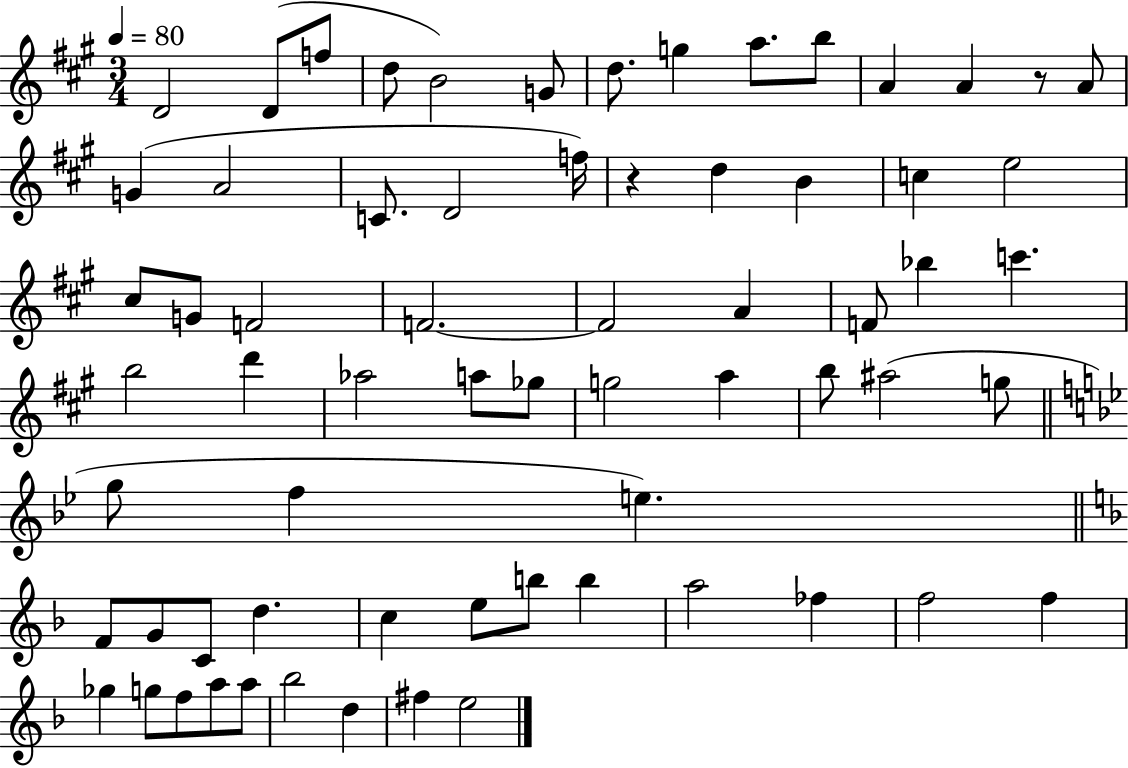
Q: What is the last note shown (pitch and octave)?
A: E5